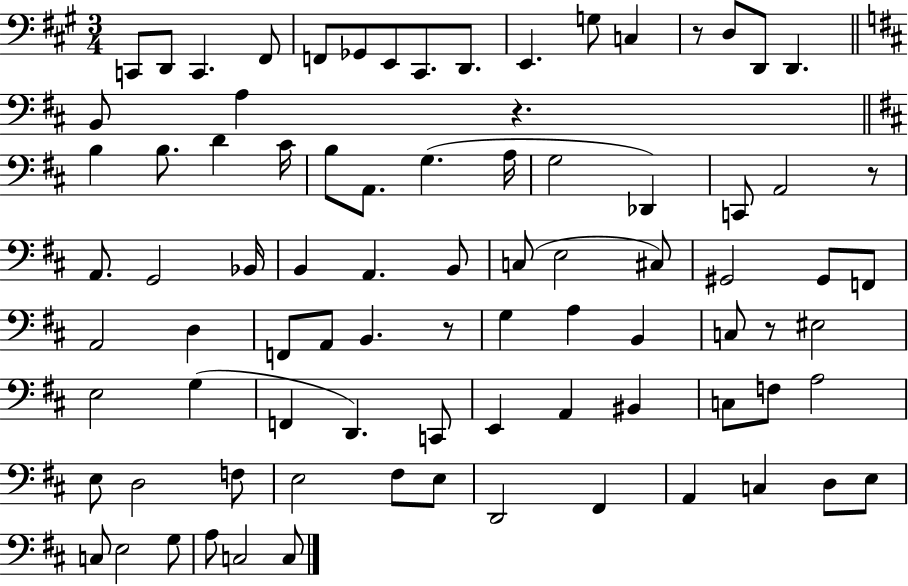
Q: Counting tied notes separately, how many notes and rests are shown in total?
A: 85